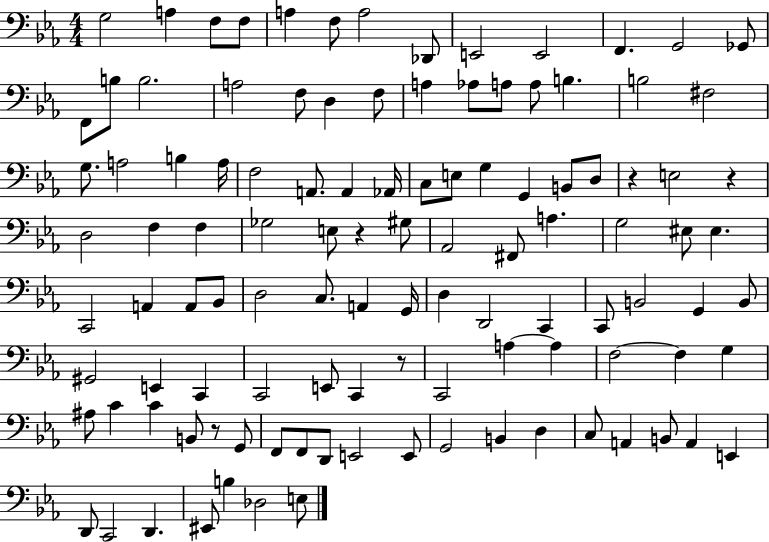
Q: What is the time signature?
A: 4/4